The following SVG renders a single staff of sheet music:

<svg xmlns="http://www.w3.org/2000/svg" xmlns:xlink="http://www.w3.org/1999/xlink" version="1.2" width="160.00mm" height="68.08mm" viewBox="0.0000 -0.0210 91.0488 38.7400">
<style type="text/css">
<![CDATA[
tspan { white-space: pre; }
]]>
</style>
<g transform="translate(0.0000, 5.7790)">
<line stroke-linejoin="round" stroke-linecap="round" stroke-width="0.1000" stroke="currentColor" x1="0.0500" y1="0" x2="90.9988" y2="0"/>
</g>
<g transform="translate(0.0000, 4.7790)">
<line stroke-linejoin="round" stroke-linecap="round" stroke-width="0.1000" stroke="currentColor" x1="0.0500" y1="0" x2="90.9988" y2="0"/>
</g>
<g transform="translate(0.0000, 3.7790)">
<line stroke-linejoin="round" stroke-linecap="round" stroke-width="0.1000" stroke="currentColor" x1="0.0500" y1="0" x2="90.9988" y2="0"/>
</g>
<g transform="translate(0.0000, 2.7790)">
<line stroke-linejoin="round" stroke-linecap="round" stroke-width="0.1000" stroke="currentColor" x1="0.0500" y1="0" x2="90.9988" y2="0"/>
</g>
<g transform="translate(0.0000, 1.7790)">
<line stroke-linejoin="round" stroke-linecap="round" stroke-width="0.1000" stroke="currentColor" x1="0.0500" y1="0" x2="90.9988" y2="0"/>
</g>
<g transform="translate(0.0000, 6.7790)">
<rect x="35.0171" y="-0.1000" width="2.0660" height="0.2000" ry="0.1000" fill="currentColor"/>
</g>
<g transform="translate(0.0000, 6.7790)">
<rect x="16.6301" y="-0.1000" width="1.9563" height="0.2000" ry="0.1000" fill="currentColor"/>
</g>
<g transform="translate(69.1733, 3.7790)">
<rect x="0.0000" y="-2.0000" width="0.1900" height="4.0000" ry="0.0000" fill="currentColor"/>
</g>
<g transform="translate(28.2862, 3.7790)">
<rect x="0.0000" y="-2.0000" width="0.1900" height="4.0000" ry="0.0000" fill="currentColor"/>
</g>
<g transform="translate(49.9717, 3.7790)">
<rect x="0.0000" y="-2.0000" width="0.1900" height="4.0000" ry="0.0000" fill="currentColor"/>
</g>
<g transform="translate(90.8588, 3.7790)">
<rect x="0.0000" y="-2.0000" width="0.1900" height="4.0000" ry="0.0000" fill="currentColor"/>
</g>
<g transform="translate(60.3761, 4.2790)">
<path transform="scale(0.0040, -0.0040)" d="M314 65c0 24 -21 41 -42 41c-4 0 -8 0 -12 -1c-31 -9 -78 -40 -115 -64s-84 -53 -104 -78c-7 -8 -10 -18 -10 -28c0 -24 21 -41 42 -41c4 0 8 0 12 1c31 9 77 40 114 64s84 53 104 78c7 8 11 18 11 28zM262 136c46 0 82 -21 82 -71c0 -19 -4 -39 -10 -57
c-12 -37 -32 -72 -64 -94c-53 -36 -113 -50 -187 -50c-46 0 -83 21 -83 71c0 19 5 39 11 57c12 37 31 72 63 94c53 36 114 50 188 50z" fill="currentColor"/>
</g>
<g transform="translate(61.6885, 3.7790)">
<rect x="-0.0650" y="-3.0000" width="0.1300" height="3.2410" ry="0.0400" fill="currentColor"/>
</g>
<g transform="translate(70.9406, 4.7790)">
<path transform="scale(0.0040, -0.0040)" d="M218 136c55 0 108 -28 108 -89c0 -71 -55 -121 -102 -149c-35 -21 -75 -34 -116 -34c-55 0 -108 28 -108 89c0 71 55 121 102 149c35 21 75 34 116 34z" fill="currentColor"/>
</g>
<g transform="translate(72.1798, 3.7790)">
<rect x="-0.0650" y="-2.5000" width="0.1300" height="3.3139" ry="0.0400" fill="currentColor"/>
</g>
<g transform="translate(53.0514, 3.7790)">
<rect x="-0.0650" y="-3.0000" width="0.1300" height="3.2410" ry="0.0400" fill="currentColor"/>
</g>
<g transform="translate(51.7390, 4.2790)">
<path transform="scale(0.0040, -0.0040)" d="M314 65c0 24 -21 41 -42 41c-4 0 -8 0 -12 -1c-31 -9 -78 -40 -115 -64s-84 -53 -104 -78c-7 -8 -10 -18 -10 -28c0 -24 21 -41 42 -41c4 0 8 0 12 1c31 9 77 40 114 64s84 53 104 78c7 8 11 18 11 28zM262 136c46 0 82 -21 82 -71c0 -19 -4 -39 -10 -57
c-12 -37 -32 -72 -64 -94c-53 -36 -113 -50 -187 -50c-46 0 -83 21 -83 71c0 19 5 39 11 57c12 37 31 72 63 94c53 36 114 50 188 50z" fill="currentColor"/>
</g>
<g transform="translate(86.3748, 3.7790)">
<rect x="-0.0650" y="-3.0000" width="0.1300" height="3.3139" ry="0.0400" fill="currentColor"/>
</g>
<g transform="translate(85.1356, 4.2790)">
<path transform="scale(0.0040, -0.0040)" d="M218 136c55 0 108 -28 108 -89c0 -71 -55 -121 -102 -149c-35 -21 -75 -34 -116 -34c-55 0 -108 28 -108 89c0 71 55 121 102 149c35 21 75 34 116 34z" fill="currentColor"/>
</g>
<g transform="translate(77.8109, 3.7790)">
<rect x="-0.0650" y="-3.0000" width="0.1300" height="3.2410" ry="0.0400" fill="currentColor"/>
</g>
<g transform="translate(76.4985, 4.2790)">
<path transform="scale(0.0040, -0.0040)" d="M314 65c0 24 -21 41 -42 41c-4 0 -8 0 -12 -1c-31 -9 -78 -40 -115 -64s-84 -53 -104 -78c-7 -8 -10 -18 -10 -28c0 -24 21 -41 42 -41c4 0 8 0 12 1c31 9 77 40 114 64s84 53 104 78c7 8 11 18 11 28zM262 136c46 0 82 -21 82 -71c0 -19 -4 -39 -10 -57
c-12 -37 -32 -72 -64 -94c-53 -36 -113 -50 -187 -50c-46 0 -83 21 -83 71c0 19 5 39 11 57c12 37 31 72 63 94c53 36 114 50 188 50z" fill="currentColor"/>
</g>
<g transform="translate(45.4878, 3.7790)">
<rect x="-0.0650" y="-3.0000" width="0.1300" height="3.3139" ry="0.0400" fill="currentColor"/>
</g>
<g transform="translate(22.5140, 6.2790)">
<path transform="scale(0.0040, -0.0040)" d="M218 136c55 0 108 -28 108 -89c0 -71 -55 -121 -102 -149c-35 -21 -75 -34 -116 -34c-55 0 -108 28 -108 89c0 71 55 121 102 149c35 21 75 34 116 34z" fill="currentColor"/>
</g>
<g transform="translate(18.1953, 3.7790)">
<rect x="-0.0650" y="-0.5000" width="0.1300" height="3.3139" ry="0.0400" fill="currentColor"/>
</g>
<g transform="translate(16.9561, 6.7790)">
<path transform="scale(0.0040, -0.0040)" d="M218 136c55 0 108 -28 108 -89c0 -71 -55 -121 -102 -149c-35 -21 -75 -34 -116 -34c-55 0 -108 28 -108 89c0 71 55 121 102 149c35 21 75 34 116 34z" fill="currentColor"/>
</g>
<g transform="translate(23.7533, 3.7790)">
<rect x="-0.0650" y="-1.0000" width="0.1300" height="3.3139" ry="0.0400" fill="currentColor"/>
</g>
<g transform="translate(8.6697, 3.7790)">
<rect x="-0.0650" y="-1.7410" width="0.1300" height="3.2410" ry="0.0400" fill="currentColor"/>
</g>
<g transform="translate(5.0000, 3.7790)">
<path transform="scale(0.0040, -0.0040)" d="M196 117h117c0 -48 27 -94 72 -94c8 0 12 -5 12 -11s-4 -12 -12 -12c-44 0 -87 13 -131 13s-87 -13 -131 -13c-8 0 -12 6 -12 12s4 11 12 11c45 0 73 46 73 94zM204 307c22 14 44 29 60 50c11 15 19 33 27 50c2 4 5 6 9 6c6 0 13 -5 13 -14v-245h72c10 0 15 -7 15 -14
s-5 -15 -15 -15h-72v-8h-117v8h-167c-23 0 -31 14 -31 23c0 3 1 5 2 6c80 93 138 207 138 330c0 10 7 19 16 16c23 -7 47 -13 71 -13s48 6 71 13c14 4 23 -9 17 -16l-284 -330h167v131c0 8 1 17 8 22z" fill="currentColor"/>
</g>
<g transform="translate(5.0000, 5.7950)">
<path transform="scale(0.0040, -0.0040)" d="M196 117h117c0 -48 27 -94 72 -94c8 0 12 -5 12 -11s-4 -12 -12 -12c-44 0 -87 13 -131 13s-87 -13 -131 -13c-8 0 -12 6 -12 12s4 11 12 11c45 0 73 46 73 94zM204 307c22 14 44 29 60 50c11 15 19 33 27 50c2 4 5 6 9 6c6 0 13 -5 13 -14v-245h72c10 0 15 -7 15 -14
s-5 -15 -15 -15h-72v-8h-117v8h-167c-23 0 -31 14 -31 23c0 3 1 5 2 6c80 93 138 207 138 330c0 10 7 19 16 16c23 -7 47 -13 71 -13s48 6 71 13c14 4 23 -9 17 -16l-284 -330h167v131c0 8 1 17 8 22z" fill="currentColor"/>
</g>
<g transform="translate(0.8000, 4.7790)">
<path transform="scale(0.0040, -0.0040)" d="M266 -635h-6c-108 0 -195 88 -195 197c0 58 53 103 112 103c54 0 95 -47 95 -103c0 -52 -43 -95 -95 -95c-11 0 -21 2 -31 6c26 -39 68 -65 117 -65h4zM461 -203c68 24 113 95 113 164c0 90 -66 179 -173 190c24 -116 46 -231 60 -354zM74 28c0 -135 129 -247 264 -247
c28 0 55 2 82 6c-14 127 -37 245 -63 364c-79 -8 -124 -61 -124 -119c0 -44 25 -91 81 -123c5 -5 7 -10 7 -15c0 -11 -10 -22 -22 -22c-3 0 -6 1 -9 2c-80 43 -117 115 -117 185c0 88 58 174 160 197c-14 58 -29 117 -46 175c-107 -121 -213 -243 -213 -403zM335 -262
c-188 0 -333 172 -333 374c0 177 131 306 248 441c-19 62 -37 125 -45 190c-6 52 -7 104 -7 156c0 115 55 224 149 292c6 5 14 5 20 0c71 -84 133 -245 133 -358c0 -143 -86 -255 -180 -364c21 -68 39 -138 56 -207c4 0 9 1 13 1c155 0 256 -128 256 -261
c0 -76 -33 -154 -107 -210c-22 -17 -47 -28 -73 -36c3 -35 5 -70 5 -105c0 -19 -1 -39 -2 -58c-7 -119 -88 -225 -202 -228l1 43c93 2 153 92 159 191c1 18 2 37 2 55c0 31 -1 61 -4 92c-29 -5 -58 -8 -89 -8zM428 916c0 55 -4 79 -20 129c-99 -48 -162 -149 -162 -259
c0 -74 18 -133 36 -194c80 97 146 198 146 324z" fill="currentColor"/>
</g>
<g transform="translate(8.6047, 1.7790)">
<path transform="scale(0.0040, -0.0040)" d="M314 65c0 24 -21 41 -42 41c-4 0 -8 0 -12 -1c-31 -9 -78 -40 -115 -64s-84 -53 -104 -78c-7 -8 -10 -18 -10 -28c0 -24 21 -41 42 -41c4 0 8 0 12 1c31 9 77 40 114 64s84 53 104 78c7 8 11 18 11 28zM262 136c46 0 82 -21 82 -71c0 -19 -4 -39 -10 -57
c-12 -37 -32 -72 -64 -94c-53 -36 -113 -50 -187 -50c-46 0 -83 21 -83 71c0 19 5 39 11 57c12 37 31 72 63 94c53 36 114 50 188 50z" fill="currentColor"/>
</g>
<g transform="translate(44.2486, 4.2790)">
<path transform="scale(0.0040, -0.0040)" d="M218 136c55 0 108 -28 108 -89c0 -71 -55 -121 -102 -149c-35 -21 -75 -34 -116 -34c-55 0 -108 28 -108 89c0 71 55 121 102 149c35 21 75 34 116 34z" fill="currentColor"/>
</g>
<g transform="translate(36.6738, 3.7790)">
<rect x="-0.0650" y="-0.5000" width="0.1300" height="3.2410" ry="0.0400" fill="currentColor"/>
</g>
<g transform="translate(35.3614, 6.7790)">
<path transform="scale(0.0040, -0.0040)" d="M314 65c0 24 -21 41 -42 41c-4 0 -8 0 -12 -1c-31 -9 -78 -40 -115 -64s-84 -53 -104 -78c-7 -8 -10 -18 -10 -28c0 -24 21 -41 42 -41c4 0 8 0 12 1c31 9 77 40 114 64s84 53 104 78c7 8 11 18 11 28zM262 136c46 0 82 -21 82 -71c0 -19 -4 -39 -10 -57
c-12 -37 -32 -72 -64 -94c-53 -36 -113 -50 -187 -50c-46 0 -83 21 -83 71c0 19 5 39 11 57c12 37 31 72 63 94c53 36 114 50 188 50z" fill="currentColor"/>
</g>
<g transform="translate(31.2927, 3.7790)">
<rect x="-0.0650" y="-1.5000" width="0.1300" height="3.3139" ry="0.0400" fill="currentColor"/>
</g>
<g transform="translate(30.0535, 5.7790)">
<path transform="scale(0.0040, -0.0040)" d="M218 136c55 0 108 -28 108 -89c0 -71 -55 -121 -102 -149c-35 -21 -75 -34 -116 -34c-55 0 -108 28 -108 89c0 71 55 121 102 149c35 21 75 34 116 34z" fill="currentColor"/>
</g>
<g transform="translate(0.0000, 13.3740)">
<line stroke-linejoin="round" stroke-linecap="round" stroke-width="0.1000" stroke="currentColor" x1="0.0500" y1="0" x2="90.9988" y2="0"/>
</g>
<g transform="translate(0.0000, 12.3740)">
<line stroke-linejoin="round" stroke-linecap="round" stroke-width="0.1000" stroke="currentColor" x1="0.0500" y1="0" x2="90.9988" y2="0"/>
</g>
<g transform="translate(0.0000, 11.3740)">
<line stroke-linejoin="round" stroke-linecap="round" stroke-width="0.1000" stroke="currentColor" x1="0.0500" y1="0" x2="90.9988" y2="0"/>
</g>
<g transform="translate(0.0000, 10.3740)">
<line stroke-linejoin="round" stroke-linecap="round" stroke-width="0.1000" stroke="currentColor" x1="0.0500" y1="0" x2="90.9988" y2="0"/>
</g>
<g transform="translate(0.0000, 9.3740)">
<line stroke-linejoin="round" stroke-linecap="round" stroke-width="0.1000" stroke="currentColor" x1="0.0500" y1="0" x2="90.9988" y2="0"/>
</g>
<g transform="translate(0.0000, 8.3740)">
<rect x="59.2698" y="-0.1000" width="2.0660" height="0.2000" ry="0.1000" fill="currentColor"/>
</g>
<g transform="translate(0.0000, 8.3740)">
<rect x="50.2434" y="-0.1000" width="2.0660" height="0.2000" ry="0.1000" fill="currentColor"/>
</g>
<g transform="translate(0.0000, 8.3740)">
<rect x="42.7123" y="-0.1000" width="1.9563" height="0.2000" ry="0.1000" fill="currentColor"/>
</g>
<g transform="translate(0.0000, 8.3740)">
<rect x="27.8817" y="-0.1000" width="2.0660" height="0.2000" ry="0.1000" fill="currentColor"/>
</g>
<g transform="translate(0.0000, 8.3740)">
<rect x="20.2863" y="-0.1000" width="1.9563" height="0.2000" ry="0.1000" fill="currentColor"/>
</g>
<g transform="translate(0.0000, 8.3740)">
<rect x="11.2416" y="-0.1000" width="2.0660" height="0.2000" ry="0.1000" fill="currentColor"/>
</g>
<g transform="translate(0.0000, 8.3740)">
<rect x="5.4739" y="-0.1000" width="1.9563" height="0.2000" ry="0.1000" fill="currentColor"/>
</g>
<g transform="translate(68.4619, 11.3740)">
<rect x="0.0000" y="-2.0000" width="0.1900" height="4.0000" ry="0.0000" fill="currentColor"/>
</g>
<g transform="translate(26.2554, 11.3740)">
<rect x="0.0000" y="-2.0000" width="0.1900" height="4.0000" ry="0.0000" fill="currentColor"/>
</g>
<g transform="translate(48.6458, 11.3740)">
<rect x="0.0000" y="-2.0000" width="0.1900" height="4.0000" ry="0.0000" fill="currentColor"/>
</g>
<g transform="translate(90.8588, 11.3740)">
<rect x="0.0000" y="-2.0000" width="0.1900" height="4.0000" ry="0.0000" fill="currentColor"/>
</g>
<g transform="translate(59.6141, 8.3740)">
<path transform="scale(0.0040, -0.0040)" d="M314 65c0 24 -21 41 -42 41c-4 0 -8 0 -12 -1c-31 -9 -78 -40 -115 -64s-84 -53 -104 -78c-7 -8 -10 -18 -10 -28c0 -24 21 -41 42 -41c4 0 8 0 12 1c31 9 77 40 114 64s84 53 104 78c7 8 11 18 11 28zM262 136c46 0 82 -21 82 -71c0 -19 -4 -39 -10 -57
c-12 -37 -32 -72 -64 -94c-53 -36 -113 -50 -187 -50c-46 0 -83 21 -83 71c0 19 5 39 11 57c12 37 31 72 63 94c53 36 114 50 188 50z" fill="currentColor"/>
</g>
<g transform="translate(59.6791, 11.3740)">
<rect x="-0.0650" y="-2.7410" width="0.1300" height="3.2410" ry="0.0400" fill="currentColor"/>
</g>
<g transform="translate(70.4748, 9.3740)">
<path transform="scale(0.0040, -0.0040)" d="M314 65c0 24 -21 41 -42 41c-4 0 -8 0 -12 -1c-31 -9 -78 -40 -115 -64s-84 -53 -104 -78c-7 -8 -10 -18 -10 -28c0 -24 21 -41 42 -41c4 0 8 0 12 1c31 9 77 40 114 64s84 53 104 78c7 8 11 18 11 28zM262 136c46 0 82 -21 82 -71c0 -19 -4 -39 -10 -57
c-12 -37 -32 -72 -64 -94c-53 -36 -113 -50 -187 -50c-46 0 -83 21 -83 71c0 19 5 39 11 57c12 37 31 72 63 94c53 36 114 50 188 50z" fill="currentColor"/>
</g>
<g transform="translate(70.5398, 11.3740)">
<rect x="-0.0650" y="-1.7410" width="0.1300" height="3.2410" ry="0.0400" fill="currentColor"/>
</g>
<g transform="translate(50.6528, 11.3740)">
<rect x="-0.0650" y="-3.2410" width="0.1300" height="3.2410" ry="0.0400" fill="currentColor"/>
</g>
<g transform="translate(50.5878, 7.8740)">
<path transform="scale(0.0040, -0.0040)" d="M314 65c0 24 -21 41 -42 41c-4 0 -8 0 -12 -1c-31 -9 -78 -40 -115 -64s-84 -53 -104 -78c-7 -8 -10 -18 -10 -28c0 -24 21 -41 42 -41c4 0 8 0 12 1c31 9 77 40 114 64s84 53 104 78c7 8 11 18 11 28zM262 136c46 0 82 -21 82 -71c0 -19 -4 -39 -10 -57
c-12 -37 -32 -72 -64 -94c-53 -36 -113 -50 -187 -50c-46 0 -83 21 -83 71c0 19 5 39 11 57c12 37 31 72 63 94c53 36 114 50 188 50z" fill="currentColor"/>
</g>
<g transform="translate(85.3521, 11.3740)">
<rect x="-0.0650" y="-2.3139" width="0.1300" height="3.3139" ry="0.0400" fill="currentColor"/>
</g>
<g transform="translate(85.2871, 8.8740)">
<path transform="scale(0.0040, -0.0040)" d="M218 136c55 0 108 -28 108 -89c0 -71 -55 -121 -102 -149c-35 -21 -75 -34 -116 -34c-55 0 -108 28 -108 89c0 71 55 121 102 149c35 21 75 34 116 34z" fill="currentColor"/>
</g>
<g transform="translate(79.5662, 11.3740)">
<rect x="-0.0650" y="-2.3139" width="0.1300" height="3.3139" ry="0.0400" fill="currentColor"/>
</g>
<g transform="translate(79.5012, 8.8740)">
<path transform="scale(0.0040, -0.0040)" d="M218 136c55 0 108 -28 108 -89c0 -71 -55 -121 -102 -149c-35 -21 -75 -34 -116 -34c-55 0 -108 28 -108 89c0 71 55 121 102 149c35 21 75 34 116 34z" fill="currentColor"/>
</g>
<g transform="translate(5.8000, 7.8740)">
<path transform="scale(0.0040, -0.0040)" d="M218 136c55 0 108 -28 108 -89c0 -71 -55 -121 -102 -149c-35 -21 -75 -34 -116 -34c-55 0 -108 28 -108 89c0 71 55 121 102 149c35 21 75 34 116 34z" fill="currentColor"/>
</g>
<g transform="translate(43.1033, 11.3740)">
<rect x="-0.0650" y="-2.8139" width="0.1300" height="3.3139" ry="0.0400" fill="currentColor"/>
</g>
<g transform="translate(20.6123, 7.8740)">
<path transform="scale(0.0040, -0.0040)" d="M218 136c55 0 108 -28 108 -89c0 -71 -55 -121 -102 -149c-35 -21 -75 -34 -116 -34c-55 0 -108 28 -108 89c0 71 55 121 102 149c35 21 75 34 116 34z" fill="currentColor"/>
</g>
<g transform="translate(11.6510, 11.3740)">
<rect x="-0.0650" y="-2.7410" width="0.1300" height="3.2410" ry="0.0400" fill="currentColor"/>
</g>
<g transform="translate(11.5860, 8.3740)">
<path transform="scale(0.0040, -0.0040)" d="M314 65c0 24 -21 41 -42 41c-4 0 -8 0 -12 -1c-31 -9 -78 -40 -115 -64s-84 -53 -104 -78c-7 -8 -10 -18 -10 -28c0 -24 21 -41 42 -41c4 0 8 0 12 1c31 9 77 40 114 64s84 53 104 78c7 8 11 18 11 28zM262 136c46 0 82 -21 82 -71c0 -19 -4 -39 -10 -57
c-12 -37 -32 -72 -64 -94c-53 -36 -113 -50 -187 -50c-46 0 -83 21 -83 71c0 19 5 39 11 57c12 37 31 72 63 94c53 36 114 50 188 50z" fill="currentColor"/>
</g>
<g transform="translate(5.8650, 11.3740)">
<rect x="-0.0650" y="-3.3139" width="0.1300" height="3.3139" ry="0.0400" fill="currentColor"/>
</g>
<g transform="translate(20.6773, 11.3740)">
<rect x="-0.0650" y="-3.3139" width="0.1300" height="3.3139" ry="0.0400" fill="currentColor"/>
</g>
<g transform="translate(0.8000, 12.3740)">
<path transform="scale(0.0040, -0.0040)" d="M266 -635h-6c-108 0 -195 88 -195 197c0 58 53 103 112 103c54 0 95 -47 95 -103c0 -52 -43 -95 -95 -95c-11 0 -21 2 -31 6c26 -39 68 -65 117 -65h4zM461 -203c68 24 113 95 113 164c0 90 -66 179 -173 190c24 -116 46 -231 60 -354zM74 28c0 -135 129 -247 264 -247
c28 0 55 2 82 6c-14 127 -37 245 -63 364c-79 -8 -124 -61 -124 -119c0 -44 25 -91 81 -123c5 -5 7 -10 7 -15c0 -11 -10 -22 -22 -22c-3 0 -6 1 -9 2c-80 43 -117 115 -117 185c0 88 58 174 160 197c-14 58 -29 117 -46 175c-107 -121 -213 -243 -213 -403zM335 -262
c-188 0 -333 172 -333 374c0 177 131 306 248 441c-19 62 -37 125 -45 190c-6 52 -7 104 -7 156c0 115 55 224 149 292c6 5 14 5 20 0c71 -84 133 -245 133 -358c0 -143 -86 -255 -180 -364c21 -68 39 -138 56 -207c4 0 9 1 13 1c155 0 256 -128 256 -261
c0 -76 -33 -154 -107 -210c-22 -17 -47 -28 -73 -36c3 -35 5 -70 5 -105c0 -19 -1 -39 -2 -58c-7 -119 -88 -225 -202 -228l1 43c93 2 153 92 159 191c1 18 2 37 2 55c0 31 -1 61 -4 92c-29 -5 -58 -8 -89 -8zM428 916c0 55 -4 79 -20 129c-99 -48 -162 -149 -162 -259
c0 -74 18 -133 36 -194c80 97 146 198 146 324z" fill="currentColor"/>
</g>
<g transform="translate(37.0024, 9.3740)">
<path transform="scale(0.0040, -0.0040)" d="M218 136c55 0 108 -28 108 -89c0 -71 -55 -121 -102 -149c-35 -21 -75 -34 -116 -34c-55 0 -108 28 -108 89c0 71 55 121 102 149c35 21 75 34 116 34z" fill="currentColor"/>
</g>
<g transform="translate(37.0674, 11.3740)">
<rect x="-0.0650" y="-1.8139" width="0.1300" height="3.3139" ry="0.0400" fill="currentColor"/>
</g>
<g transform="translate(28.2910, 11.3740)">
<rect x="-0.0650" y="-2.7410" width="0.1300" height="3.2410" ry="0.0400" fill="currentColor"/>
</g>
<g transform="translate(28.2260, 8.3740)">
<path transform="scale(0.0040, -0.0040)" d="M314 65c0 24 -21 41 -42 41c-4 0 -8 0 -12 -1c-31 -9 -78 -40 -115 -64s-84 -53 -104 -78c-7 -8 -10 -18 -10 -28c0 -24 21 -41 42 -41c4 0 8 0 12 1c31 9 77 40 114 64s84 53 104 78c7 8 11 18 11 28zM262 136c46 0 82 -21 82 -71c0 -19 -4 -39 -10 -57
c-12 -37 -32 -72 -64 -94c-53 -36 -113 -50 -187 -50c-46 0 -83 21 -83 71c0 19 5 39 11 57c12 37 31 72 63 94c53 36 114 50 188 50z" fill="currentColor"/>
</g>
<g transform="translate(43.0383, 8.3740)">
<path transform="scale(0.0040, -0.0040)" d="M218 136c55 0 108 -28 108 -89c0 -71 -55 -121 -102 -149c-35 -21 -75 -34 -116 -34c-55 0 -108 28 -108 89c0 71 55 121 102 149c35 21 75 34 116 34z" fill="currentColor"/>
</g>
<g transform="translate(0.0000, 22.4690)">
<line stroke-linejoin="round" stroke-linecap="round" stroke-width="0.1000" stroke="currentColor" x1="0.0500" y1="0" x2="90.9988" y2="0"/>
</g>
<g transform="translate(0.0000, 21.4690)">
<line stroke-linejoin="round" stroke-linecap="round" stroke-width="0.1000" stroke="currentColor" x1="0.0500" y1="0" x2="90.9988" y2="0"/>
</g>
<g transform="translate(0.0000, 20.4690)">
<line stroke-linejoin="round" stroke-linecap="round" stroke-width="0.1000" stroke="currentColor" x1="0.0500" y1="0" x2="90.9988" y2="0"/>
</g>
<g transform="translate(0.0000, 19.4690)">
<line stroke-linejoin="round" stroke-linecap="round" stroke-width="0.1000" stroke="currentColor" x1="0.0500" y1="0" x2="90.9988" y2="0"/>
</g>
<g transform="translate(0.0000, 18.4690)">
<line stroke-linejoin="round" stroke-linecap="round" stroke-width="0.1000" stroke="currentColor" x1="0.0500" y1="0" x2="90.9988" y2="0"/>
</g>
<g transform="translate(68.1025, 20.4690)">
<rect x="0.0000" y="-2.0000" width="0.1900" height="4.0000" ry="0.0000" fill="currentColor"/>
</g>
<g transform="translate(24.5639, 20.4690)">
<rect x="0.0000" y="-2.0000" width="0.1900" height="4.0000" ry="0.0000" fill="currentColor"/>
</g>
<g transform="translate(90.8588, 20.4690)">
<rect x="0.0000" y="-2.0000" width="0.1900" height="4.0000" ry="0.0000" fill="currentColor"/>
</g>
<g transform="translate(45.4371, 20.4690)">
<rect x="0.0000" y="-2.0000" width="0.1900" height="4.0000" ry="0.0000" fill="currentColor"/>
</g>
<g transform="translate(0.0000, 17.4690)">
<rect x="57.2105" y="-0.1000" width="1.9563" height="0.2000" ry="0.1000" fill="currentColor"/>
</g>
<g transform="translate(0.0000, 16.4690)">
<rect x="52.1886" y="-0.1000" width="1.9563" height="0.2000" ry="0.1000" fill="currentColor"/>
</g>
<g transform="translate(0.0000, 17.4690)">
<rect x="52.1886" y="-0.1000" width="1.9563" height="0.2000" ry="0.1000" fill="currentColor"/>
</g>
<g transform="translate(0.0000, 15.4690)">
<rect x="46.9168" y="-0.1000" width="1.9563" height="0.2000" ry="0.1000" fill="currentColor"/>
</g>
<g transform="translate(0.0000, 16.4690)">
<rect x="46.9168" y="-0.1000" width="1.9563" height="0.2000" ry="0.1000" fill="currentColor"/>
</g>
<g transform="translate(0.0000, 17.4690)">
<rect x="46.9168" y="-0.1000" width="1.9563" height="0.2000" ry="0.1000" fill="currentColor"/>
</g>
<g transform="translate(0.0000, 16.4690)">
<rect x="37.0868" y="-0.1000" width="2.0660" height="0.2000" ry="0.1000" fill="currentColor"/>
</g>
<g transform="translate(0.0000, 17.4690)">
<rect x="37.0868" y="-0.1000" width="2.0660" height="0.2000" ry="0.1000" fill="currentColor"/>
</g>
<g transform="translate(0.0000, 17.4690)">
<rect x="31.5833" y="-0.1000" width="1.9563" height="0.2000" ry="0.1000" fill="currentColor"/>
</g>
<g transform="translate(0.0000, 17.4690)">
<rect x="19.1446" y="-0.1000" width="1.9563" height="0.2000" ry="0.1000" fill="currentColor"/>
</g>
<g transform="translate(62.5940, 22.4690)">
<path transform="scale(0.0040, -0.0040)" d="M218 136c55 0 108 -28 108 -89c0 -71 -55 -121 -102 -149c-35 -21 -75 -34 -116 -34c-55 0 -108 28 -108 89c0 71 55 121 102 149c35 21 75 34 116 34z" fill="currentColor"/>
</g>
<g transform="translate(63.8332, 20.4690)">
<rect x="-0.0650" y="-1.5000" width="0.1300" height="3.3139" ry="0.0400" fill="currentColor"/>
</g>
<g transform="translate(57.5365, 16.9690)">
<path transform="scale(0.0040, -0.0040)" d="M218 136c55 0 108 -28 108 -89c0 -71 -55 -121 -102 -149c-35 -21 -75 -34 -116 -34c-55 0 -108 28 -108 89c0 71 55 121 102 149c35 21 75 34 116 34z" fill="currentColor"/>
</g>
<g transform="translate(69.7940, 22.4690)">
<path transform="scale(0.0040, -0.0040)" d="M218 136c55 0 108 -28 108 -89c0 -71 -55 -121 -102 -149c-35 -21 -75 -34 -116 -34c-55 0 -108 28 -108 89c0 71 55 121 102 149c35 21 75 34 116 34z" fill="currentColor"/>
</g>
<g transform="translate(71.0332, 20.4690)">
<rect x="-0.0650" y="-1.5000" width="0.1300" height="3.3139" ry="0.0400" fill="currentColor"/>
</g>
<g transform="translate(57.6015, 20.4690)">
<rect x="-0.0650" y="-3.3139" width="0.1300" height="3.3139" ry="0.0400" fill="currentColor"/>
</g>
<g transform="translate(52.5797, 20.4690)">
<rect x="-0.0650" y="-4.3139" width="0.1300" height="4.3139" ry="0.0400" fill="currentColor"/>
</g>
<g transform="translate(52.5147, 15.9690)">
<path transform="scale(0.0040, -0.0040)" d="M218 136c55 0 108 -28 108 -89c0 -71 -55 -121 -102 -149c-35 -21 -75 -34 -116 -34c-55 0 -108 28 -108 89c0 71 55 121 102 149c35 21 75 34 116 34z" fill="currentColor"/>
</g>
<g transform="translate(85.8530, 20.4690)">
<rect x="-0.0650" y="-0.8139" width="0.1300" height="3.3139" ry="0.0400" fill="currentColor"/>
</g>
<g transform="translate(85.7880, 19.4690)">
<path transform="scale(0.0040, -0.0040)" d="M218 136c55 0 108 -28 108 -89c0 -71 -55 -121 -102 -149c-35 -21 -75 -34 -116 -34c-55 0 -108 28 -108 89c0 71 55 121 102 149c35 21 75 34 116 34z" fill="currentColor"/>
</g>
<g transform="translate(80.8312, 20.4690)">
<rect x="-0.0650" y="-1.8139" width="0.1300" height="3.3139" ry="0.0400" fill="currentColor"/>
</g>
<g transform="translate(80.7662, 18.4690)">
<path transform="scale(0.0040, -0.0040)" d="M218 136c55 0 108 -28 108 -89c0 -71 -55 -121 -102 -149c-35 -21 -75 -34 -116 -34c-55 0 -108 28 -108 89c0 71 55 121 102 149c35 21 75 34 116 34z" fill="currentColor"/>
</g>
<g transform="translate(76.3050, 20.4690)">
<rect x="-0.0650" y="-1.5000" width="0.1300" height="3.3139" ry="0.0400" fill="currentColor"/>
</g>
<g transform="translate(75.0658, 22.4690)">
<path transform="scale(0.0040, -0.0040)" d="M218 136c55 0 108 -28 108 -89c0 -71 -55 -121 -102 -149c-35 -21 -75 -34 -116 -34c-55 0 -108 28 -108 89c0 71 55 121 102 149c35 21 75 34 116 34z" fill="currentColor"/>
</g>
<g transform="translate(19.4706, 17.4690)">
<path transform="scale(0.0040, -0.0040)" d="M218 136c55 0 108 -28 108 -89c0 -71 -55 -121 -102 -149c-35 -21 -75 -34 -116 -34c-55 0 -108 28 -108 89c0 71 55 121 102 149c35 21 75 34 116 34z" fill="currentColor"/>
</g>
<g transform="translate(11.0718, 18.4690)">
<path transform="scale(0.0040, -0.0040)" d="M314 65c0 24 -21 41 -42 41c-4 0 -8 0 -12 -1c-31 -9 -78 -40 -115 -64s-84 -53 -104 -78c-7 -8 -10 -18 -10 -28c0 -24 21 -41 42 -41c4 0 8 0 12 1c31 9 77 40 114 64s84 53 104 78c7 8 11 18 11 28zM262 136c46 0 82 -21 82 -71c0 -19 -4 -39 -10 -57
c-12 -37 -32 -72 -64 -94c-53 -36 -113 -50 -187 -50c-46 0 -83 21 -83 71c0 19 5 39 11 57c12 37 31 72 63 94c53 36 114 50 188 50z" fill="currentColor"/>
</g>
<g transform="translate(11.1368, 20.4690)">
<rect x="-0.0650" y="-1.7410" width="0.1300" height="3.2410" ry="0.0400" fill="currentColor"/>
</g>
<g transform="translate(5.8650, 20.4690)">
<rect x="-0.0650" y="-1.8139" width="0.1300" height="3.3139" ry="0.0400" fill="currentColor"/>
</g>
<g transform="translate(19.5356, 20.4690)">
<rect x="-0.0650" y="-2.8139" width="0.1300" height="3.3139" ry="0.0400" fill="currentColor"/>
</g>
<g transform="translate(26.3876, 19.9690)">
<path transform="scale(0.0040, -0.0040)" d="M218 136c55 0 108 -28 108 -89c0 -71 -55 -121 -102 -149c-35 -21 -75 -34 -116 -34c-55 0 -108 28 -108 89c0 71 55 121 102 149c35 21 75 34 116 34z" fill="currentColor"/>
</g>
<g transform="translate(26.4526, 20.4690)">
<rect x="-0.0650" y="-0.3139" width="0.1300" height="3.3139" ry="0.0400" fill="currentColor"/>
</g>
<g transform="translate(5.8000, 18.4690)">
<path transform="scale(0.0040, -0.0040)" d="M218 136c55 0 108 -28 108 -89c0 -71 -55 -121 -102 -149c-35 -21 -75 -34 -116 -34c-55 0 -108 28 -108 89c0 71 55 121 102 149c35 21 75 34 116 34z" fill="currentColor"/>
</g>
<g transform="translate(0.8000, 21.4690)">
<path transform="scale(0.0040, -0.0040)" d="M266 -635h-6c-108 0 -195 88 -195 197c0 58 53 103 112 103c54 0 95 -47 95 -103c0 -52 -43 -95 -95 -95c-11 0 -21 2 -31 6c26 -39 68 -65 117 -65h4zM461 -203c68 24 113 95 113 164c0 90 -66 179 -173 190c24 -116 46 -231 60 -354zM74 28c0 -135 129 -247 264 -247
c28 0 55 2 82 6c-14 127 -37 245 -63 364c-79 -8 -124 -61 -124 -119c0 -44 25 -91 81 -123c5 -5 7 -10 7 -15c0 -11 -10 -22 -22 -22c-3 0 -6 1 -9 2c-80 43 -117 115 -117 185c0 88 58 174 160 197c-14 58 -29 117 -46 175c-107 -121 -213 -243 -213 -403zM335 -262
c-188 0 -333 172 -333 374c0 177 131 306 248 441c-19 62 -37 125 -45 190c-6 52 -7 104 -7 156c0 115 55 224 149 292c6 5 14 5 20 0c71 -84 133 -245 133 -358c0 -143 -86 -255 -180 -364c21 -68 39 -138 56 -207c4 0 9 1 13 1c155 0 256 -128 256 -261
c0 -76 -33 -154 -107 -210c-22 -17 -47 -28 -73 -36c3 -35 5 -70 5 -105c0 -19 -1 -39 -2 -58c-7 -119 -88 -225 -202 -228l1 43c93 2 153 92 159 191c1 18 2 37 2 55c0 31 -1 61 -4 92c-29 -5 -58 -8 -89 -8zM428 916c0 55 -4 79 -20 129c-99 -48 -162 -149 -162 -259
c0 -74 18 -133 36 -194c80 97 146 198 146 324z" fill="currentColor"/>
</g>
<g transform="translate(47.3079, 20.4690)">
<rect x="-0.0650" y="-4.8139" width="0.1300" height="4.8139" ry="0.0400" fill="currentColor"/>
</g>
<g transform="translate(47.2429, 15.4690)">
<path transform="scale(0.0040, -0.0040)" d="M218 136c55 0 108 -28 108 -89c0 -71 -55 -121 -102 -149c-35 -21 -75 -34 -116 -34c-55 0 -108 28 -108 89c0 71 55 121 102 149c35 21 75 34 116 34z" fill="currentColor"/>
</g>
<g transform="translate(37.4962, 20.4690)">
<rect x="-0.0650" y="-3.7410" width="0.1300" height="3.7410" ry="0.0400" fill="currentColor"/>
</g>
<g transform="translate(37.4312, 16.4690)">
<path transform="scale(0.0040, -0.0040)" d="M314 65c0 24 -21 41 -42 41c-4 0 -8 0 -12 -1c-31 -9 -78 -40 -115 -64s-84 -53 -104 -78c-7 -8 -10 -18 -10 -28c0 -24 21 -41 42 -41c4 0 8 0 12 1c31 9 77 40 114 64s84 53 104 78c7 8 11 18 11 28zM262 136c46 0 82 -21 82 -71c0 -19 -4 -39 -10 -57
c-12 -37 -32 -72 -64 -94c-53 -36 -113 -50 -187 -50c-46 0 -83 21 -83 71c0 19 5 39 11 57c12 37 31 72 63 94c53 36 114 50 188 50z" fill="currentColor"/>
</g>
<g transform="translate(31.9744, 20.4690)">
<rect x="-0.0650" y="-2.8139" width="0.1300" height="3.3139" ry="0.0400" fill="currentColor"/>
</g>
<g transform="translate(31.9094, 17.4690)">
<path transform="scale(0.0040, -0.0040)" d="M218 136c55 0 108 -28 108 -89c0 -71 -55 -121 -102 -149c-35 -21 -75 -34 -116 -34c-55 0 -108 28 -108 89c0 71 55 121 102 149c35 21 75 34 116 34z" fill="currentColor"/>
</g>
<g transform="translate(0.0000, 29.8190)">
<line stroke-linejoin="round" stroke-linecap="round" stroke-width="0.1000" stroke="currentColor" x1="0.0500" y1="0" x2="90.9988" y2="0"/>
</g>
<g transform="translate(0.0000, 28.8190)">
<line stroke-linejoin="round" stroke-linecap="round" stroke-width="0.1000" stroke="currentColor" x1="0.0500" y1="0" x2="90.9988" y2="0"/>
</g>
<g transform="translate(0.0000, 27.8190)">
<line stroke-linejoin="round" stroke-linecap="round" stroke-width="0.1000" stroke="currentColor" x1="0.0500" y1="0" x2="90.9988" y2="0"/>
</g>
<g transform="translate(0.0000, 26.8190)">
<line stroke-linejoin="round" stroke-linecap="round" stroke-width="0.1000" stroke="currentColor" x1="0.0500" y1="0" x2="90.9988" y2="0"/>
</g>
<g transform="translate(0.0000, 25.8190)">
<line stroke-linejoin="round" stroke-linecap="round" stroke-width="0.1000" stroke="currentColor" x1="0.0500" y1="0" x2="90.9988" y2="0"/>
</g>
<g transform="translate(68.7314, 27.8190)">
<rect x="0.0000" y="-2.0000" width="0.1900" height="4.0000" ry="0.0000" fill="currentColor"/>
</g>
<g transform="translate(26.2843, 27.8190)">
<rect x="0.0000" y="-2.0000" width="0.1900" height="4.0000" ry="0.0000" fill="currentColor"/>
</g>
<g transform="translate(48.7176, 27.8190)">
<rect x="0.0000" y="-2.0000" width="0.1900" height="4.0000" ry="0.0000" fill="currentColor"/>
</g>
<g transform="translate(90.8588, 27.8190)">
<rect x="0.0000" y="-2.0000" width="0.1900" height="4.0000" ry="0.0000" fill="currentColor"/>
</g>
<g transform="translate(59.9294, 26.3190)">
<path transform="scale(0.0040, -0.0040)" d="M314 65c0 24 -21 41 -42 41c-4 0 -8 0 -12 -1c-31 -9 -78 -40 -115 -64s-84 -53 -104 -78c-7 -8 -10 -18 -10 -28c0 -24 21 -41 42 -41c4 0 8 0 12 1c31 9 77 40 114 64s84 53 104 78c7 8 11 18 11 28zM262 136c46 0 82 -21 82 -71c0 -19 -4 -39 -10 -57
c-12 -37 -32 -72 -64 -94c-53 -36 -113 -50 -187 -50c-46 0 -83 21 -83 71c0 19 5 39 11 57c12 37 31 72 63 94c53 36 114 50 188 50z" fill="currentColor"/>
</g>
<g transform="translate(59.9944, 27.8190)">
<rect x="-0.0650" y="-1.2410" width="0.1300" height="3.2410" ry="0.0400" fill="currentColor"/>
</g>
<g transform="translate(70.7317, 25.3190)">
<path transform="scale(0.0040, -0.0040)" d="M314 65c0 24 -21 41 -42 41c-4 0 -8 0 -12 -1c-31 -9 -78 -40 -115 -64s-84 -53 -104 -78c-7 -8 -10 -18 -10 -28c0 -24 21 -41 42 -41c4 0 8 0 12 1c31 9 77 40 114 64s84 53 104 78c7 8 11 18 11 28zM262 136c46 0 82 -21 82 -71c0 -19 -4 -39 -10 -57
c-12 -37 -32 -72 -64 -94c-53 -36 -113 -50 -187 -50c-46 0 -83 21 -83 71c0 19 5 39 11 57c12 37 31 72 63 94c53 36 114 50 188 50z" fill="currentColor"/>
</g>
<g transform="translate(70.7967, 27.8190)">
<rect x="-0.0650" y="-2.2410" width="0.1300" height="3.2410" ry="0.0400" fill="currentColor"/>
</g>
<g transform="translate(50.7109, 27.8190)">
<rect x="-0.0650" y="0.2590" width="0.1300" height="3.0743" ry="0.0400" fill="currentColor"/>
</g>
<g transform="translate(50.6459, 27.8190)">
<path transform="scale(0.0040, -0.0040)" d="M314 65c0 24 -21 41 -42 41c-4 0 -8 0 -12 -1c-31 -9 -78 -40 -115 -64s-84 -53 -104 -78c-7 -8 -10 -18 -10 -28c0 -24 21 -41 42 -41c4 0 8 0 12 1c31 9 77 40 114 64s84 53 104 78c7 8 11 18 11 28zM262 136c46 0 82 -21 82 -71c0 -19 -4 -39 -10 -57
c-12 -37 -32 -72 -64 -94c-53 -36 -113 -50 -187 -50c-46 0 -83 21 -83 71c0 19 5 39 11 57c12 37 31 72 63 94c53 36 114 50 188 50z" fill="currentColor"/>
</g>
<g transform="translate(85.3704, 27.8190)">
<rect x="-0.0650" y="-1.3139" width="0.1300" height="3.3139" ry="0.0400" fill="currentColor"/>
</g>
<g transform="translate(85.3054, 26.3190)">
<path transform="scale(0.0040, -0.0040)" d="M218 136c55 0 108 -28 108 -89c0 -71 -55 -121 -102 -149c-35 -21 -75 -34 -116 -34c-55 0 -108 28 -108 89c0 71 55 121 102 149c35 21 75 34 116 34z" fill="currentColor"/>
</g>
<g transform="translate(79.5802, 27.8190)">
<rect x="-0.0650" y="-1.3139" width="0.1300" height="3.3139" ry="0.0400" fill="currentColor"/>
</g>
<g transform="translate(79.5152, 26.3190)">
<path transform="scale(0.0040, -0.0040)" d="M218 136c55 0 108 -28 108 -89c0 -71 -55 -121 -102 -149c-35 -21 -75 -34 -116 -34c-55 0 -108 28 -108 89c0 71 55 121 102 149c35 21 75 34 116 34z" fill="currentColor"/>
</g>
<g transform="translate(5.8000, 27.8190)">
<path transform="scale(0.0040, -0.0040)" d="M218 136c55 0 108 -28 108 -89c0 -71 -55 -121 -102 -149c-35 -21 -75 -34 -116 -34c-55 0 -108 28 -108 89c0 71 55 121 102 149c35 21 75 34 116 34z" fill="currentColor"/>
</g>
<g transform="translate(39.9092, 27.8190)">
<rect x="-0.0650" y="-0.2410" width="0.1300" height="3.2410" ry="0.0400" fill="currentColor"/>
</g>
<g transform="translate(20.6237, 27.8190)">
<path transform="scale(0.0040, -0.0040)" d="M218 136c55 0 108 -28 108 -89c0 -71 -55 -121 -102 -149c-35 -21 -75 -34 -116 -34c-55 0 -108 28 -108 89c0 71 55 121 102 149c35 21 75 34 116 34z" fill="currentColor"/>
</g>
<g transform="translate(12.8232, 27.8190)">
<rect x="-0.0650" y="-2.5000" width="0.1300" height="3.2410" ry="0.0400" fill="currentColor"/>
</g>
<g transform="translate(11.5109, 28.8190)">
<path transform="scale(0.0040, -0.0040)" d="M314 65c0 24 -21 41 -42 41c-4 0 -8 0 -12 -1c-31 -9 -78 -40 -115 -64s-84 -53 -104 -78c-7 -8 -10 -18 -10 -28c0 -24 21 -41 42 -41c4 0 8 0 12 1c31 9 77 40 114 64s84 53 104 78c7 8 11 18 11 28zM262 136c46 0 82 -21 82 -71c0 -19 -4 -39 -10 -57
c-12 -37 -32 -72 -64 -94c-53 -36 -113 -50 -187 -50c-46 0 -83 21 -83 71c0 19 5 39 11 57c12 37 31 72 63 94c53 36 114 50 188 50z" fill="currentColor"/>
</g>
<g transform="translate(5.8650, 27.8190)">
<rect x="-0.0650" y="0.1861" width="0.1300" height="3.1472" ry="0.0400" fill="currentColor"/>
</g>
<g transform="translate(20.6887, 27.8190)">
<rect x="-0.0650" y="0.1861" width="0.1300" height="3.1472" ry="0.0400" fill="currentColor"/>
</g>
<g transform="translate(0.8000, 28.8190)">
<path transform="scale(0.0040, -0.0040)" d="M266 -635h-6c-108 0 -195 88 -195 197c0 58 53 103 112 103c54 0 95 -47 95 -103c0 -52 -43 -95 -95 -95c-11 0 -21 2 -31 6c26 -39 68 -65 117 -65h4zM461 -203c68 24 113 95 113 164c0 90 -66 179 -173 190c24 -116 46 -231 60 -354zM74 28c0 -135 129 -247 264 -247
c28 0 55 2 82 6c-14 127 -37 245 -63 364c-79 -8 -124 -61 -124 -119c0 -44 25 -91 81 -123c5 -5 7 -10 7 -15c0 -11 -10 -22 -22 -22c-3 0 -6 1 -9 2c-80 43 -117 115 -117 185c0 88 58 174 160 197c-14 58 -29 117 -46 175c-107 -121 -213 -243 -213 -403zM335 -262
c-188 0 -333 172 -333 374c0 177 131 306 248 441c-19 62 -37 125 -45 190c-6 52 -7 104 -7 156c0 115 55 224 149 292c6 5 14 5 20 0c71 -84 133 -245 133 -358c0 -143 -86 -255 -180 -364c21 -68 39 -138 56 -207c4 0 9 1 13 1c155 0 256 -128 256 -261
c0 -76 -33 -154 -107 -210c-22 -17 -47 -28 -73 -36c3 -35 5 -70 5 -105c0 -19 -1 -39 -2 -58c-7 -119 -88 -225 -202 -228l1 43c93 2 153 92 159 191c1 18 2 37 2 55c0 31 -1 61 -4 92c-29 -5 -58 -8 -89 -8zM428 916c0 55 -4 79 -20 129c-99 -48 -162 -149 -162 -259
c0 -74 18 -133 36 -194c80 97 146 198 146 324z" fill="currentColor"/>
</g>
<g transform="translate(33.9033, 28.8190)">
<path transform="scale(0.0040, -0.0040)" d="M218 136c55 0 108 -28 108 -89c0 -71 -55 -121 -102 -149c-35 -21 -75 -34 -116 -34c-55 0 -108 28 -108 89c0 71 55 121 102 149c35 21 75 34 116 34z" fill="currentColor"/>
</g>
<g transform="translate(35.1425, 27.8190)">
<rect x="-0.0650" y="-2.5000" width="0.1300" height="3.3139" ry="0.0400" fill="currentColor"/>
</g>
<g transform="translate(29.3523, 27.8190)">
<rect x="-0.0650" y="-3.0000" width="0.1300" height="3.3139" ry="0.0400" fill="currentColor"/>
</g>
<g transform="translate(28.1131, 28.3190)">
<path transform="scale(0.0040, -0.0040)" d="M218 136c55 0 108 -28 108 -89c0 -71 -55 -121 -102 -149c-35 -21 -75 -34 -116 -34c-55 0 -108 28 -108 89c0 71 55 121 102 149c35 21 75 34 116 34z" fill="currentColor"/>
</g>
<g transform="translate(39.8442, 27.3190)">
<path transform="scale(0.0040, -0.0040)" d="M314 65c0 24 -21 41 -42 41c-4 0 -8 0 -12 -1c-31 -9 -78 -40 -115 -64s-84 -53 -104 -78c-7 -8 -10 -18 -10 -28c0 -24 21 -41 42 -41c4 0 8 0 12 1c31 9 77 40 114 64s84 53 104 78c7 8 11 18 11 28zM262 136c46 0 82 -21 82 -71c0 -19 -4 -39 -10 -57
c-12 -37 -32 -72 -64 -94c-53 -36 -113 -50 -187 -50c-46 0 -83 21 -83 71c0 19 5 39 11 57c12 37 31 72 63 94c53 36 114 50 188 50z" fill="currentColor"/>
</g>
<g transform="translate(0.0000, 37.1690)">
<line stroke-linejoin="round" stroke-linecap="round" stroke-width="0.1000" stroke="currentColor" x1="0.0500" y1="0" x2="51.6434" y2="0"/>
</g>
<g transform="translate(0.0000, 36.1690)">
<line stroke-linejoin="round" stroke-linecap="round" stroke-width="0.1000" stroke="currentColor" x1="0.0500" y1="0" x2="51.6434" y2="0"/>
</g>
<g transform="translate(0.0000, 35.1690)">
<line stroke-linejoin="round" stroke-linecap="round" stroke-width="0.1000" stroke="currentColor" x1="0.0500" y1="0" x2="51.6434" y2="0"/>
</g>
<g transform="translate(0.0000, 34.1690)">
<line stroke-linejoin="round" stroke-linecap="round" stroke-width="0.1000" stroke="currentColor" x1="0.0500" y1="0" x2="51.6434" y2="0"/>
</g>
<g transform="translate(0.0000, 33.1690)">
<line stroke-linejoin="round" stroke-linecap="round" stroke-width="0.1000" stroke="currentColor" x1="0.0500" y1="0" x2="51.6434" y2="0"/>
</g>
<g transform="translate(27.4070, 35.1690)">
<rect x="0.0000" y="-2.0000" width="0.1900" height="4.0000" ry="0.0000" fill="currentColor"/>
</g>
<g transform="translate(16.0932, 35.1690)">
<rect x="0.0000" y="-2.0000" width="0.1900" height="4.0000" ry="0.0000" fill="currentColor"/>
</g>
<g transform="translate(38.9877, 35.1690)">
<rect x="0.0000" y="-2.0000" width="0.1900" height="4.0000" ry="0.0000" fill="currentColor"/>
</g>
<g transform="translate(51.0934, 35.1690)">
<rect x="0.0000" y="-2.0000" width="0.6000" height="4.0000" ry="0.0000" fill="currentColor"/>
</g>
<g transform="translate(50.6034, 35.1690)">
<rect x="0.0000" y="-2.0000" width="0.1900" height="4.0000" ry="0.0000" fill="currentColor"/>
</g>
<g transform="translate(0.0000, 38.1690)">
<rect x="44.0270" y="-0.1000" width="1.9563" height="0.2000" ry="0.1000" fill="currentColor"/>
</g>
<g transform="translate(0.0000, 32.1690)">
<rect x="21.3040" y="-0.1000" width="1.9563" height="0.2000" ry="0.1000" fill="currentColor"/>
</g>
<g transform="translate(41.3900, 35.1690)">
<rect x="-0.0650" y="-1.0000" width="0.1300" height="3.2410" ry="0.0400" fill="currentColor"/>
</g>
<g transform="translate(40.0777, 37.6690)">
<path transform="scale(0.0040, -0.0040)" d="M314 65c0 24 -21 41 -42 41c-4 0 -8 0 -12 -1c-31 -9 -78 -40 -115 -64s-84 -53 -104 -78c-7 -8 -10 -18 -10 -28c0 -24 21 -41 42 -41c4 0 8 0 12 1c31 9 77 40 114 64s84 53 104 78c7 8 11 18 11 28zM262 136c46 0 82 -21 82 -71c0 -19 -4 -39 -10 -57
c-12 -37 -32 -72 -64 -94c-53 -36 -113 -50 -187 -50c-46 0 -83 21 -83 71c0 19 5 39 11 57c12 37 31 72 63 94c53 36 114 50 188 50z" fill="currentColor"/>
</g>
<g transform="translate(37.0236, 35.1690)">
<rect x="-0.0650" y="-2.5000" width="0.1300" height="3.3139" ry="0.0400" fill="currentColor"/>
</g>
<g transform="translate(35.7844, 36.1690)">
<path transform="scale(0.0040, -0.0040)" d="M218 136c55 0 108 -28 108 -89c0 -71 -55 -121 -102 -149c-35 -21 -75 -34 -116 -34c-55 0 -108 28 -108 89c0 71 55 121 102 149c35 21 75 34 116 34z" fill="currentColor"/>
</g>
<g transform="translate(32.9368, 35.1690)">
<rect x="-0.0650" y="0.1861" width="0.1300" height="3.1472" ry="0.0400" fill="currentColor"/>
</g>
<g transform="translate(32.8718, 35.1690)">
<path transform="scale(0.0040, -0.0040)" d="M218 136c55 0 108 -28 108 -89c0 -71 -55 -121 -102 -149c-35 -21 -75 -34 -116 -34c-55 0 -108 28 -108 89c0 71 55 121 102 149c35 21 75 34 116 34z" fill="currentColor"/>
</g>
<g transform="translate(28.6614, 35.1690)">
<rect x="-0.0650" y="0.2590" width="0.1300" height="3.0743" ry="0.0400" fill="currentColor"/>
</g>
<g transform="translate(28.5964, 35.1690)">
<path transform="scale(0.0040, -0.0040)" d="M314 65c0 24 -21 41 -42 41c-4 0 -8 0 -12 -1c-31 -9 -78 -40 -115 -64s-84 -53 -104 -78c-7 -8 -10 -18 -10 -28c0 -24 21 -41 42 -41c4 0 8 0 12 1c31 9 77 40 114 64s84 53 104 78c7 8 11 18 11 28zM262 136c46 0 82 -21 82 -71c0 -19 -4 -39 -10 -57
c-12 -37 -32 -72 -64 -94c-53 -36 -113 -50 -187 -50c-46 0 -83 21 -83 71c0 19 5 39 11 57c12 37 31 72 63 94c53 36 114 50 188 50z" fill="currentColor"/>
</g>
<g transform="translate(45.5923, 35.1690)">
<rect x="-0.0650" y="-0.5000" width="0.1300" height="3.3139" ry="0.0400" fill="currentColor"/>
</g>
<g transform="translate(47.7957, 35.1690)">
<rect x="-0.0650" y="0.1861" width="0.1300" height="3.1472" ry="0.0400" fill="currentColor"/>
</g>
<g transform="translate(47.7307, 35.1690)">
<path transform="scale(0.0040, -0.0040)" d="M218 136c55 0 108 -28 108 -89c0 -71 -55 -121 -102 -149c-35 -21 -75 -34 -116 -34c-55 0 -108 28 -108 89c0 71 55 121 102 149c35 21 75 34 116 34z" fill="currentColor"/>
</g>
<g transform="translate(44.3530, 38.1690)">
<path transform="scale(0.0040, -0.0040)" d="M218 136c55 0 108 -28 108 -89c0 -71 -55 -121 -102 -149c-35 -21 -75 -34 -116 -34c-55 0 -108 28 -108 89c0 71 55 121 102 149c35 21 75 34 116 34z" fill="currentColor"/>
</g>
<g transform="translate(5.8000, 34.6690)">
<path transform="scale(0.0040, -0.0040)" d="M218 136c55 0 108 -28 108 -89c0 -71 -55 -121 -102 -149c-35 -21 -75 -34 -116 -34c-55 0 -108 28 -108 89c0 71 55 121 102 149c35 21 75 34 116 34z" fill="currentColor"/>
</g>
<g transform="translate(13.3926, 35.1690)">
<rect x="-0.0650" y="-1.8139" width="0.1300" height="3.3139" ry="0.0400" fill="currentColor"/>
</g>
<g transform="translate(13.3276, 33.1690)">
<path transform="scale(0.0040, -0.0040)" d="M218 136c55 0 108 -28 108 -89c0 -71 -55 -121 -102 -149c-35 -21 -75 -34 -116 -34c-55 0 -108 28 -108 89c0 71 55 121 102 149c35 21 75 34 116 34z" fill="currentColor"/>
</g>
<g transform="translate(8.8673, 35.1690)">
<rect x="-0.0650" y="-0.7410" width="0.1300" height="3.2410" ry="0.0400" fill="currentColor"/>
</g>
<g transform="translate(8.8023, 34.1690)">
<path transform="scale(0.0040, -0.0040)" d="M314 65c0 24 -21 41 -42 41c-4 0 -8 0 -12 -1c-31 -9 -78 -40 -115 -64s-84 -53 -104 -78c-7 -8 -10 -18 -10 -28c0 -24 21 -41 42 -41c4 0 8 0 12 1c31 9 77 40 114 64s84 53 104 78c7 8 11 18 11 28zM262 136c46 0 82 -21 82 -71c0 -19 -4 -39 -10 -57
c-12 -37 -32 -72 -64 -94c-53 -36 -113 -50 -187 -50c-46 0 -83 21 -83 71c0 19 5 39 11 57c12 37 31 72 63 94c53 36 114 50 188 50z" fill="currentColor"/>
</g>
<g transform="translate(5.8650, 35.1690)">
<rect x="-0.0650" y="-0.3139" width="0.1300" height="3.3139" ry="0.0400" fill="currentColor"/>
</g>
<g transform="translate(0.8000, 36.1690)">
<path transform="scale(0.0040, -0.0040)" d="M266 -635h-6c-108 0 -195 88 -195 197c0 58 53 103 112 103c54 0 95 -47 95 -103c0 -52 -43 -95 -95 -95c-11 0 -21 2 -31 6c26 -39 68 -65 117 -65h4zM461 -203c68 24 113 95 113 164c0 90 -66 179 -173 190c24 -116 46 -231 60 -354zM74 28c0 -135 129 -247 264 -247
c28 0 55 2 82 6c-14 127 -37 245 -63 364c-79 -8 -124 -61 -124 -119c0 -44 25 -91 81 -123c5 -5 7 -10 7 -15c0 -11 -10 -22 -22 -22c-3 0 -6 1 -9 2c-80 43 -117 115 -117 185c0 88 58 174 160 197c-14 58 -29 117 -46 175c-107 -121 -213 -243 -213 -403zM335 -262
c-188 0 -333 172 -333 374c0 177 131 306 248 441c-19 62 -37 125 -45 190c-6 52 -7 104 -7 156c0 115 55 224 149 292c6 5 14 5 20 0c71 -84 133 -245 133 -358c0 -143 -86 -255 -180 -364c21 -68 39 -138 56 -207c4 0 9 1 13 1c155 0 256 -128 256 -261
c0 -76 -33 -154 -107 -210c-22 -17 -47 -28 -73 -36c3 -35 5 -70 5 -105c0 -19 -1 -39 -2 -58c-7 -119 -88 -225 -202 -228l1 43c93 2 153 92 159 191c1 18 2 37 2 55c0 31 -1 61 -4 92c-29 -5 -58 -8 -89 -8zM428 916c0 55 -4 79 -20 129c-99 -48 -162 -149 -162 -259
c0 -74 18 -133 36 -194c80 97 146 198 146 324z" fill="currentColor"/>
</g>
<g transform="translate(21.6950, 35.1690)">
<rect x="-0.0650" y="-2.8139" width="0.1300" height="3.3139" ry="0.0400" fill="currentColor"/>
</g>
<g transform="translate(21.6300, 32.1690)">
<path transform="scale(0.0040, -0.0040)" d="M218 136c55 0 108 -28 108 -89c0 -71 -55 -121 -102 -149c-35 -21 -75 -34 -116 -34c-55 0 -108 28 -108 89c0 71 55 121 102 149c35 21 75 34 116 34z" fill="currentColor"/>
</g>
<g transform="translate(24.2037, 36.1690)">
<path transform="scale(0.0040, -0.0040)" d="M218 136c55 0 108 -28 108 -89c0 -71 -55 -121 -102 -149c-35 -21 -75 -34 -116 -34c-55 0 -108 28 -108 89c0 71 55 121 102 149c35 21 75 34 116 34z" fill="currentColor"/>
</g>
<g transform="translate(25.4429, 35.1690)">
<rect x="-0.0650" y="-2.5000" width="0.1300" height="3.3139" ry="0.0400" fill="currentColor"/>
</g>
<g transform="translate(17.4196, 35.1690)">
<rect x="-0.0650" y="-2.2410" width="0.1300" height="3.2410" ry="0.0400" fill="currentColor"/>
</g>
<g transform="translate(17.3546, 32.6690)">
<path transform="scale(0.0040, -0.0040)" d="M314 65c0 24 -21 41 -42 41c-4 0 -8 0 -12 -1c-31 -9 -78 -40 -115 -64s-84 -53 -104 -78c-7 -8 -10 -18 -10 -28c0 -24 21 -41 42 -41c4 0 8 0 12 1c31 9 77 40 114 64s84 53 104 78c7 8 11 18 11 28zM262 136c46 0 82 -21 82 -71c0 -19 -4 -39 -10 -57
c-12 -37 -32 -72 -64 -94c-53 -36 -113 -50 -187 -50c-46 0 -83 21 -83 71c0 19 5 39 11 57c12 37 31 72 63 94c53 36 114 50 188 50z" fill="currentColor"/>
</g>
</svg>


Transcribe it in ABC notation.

X:1
T:
M:4/4
L:1/8
K:C
f4 C2 D2 | E2 C4 A2 | A4 A4 | G2 A4 A2 |
b2 a4 b2 | a4 f2 a2 | b4 a4 | f4 g2 g2 |
f2 f4 a2 | c2 a2 c'4 | e'2 d'2 b2 E2 | E2 E2 f2 d2 |
B2 G4 B2 | A2 G2 c4 | B4 e4 | g4 e2 e2 |
c2 d4 f2 | g4 a2 G2 | B4 B2 G2 | D4 C2 B2 |]